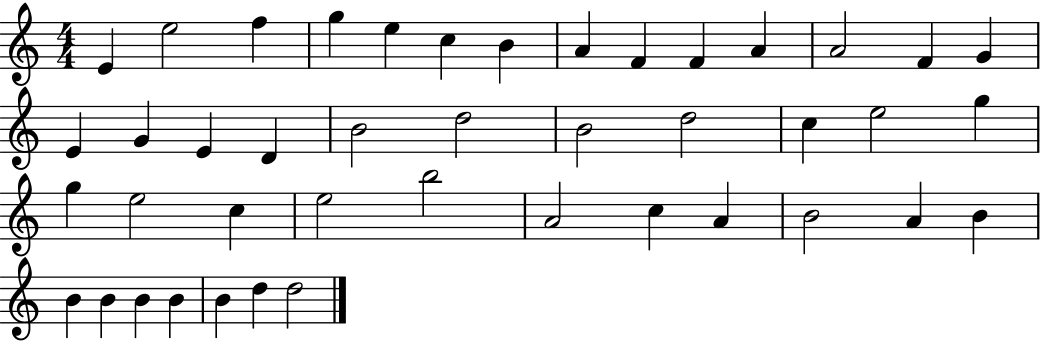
X:1
T:
M:4/4
L:1/8
K:C
E2 e4 f2 | g2 e2 c2 B2 | A2 F2 F2 A2 | A4 F2 G2 |
E2 G2 E2 D2 | B4 d4 | B4 d4 | c2 e4 g2 |
g2 e4 c2 | e4 b4 | A4 c2 A2 | B4 A2 B2 |
B2 B2 B2 B2 | B2 d2 d4 |]